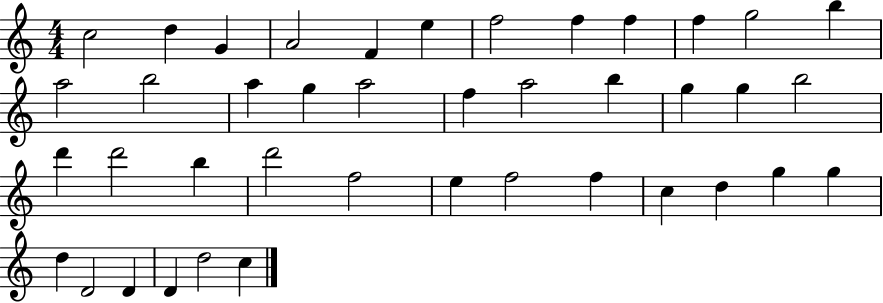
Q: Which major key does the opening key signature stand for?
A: C major